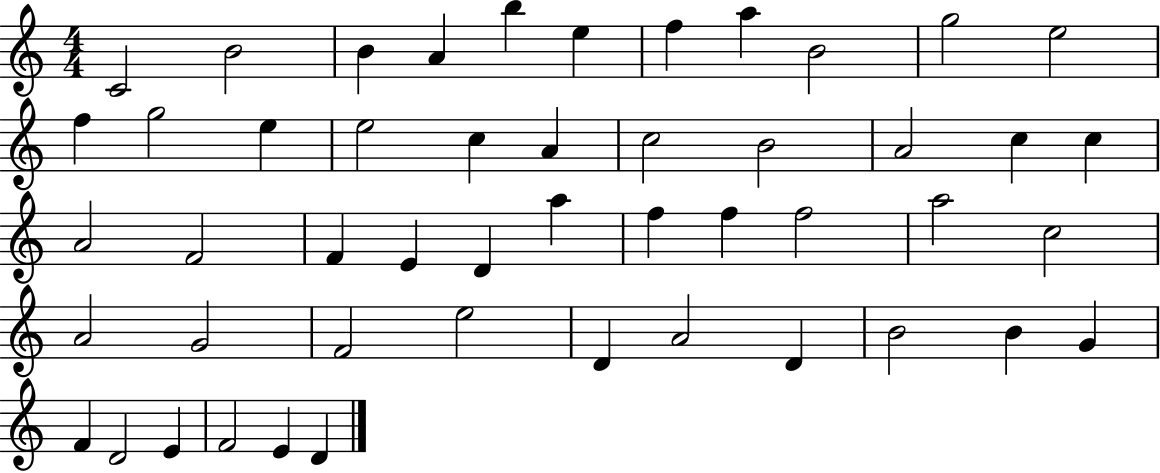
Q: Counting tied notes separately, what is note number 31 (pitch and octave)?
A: F5